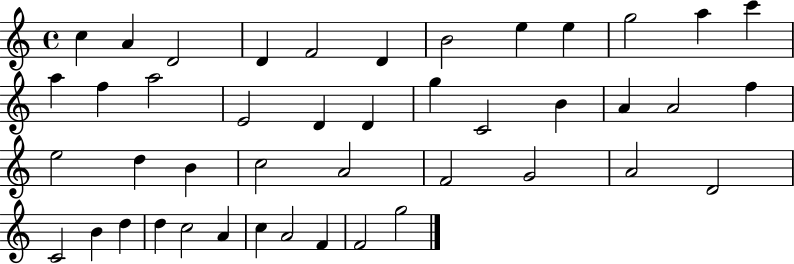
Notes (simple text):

C5/q A4/q D4/h D4/q F4/h D4/q B4/h E5/q E5/q G5/h A5/q C6/q A5/q F5/q A5/h E4/h D4/q D4/q G5/q C4/h B4/q A4/q A4/h F5/q E5/h D5/q B4/q C5/h A4/h F4/h G4/h A4/h D4/h C4/h B4/q D5/q D5/q C5/h A4/q C5/q A4/h F4/q F4/h G5/h